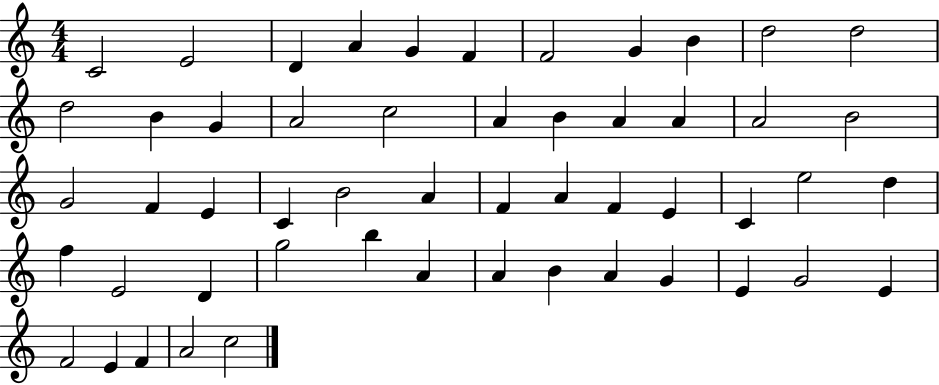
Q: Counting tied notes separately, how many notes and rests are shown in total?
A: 53